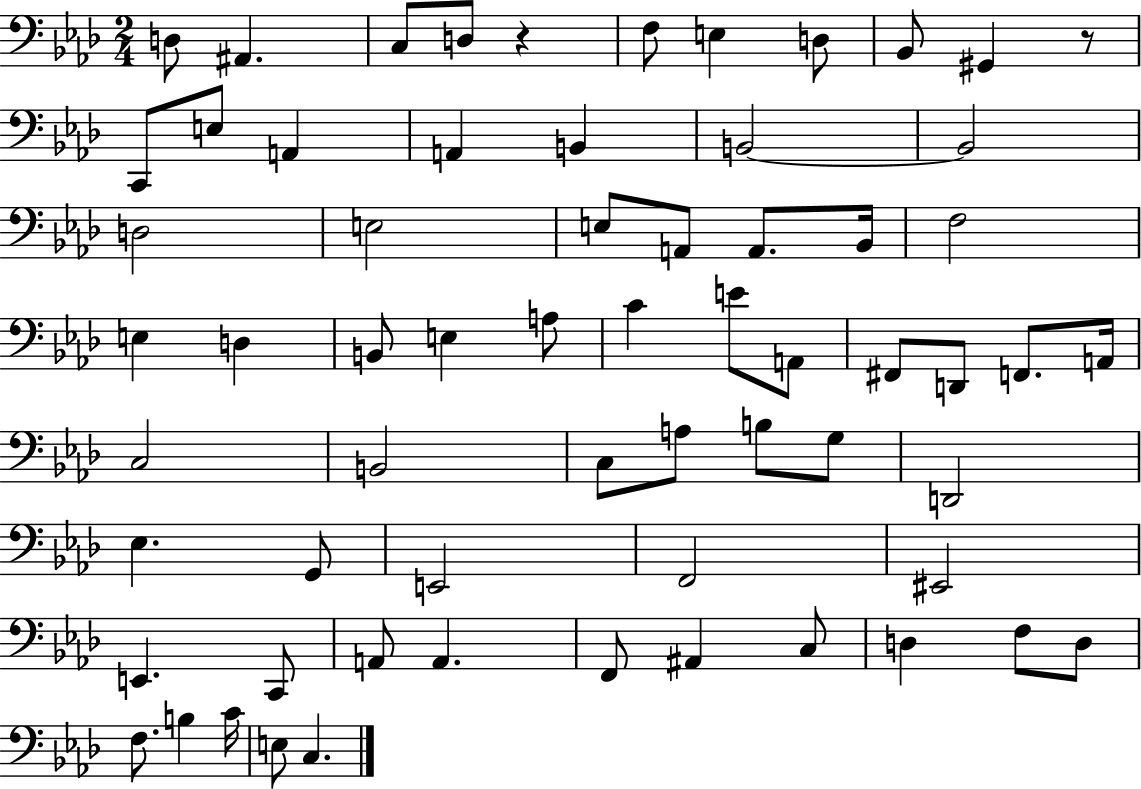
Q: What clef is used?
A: bass